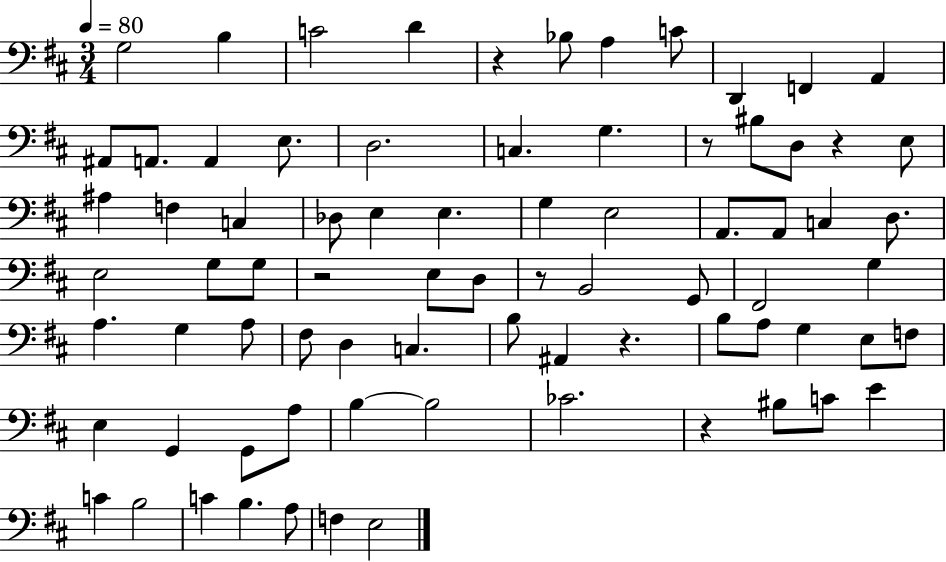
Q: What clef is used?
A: bass